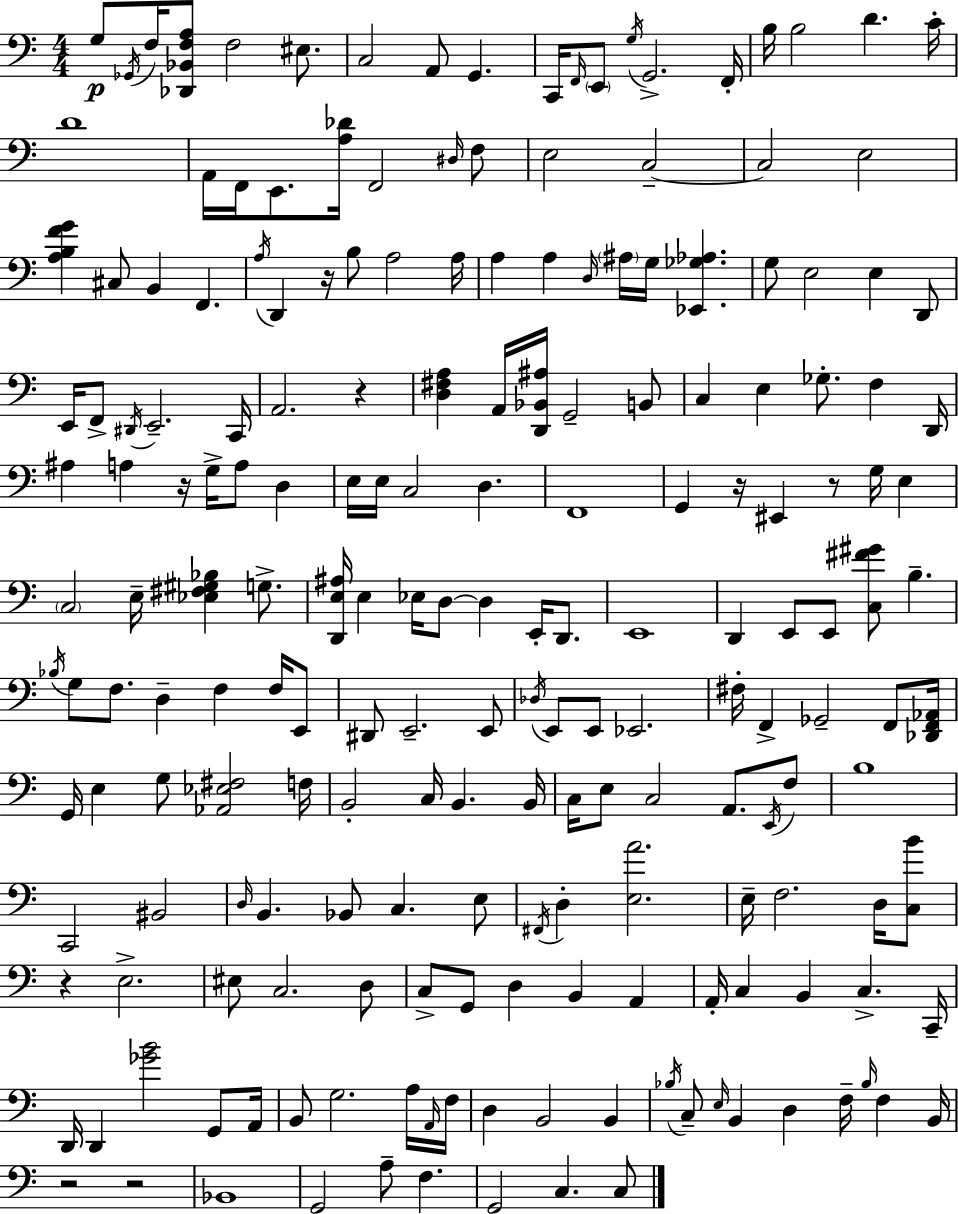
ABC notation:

X:1
T:
M:4/4
L:1/8
K:Am clef=bass
!p!G, {/_G,,/2} F,/2 [_D,,_B,,F,A,] F,4 ^E,3/2 | C,4 A,, G,,3 | C,,/2 {F,,/2} E,, {/G,/2} !accent!G,,6 .F,,/2 | B,/2 B,4 D3 .C/2 |
D8 | A,,/2 F,,/2 E,,3/2 [A,_D]/2 F,,4 {^D,/2} F, | E,4 !tenuto!C,4- | C,4 E,4 |
[A,B,FG]2 ^C, B,,2 F,,3 | {/A,/2} D,,2 z/2 B, A,4 A,/2 | A,2 A,2 {D,/2} ^A,/2 G,/2 [_E,,_G,_A,]3 | G, E,4 E,2 D,, |
E,,/2 !accent!F,, {/^D,,/2} !tenuto!E,,6 C,,/2 | A,,6 z2 | [D,^F,A,]2 A,,/2 [D,,_B,,^A,]/2 !tenuto!G,,4 =B,, | C,2 E,2 ._G,3/2 F,2 D,,/2 |
^A,2 =A,2 z/2 !accent!G,/2 =A, D,2 | E,/2 E,/2 C,4 D,3 | F,,8 | G,,2 z/2 ^E,,2 z G,/2 =E,2 |
C,4 !tenuto!E,/2 [_E,^F,^G,_B,]2 !accent!=G,3/2 | [D,,E,^A,]/2 E,2 _E,/2 D,- D,2 .=E,,/2 D,,3/2 | E,,8 | D,,2 E,, E,, [C,^F^G] !tenuto!B,3 |
{/_B,/2} G, F,3/2 !tenuto!D,2 F,2 F,/2 E,, | ^D,, !tenuto!E,,6 E,, | {/_D,/2} E,, E,, _E,,6 | .^F,/2 !accent!=F,,2 !tenuto!_G,,4 =F,, [_D,,=F,,_A,,]/2 |
G,,/2 E,2 G, [_A,,_E,^F,]4 =F,/2 | .B,,4 C,/2 B,,3 B,,/2 | C,/2 E, C,4 A,,3/2 {/E,,/2} F, | B,8 |
C,,4 ^B,,4 | {D,/2} B,,3 _B,, C,3 E, | {/^F,,/2} .D,2 [E,A]6 | !tenuto!E,/2 F,6 D,/2 [C,B] |
z2 !accent!E,6 | ^E, C,6 D, | !accent!C, G,, D,2 B,,2 A,,2 | .A,,/2 C,2 B,,2 !accent!C,3 !tenuto!C,,/2 |
D,,/2 D,,2 [_GB]4 =G,, A,,/2 | B,, G,6 A,/2 {A,,/2} F,/2 | D,2 B,,4 B,,2 | {/_B,/2} !tenuto!C, {E,/2} =B,,2 D,2 !tenuto!F,/2 {_B,/2} F,2 =B,,/2 |
z4 z4 | _B,,8 | G,,4 !tenuto!A, F,3 | G,,4 C,3 C, |]